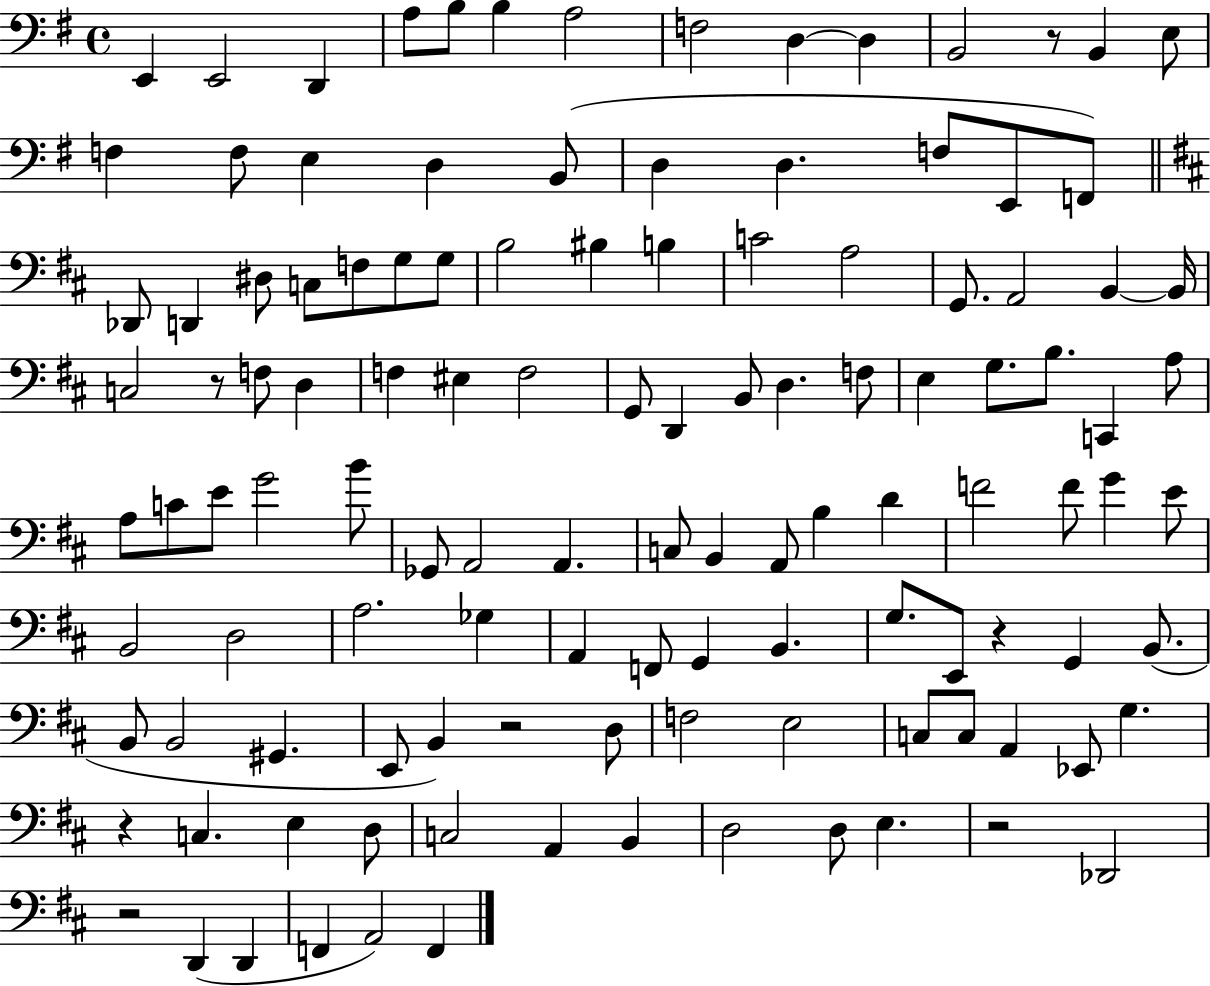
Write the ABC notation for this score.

X:1
T:
M:C
L:1/8
K:G clef=bass
E,,2 E,,4 D,,2 | A, B, B,2 A,4 | =F,4 D,2- D,2 | B,,4 z B,,2 E, |
=F,2 =F, E,2 D,2 (B,, | D,2 D,3 =F, E,, =F,,) ||
K:D clef=bass
_D,, =D,,2 ^D, =C, =F, G, G, | B,4 ^B,2 =B,2 | =C4 A,4 | G,,3/2 A,,4 B,,2- B,,/2 |
=C,4 z =F, D,2 | =F,2 ^E,2 =F,4 | G,, D,,2 B,, D,3 =F, | E,2 G,3/2 B,3/2 =C,,2 A, |
A, =C E G4 B | _G,, A,,4 A,,3 | =C, B,,2 A,, B,2 D2 | =F4 =F G2 E |
B,,4 D,4 | A,6 _G,2 | A,,2 =F,, G,,2 B,,3 | G,3/2 E,, z2 G,,2 (B,,3/2 |
B,, B,,4 ^G,,3 | E,, B,,2) z4 D, | =F,4 E,4 | =C, =C, A,,2 _E,, G,3 |
z2 =C,3 E,2 D, | =C,4 A,,2 B,,2 | D,4 D, E,3 | z4 _D,,4 |
z4 (D,,2 D,,2 | =F,,2 A,,4) =F,,2 |]